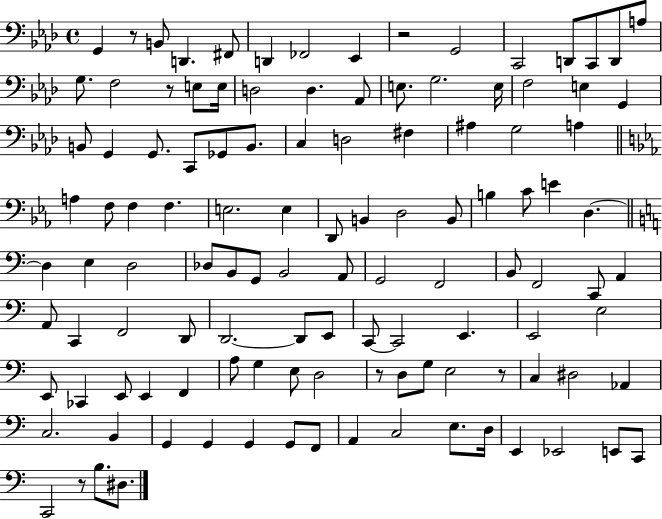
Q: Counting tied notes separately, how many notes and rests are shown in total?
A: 117